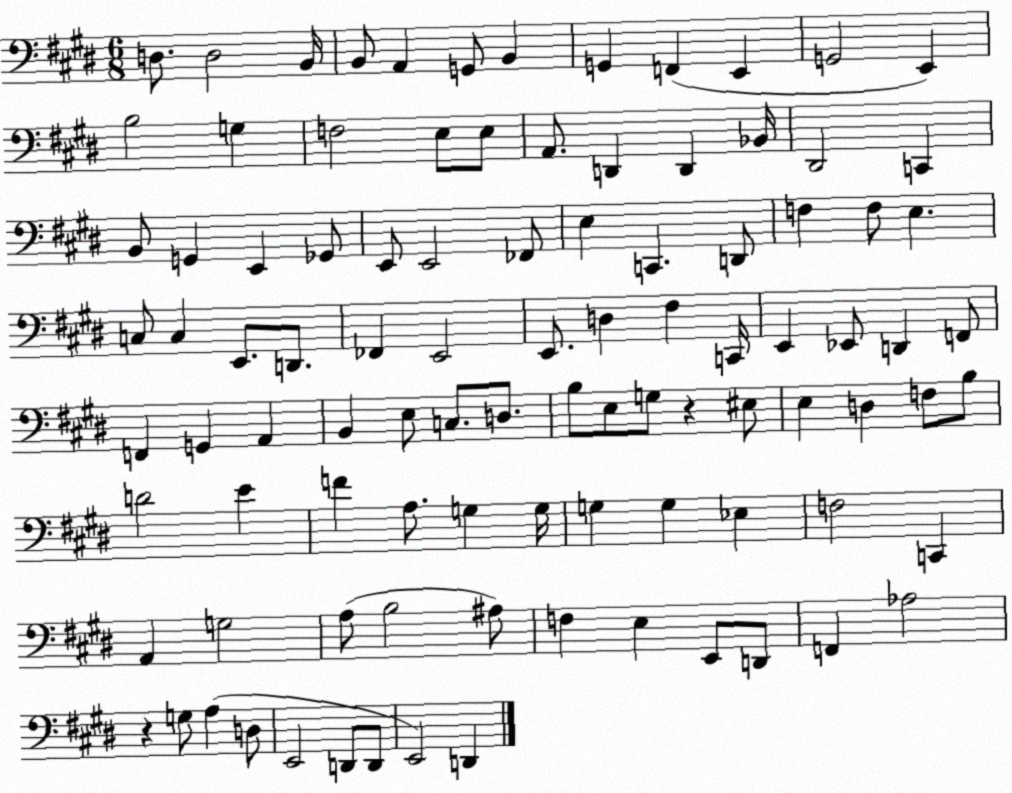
X:1
T:
M:6/8
L:1/8
K:E clef=bass
=D,3/2 =D,4 B,,/2 | B,, A,,2 =G,, B,,2 | =G,,2 (=F,,2 E,,2 | =G,,4 E,,2) |
B,4 =G,2 | =F,4 E, E, | A,,3/2 =D,,2 =D,,2 _B,,/2 | D,,4 =C,,2 |
B,, =G,,2 E,,2 _G,, | E,, E,,4 _F,, | E,2 =C,,3 =D,, | =F,2 =F, E,3 |
=C, =C,2 E,,3/2 =D,,3/2 | _F,,2 E,,4 | E,,3/2 =D,2 F,2 =C,,/2 | E,,2 _E,, =D,,2 =F,, |
=F,,2 =G,,2 A,,2 | B,,2 E, =C,3/2 =D,3/2 | B, E, =G, z2 ^E, | E,2 =D,2 =F, B, |
=D4 E2 | =F2 A,3/2 =G,2 =G,/2 | =G,2 =G,2 _E,2 | =F,4 =C,,2 |
A,,2 =G,4 | (A, B,4 ^A,) | =F,2 E,2 E,, =D,, | =F,,2 _A,4 |
z2 =G, (A,2 =D, | E,,4 =D,, =D,, | E,,4) =D,,2 |]